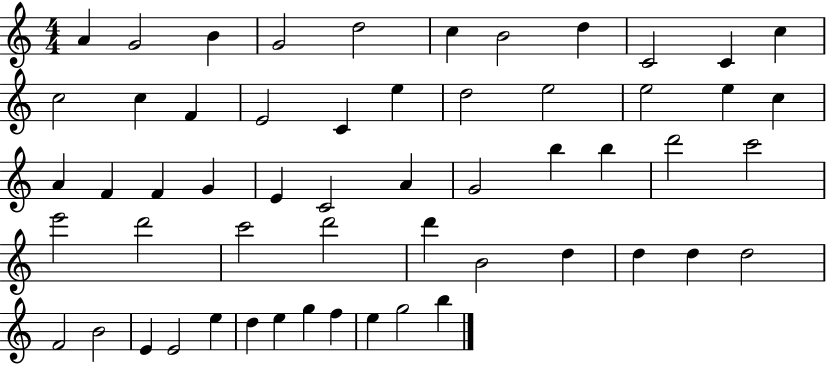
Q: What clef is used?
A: treble